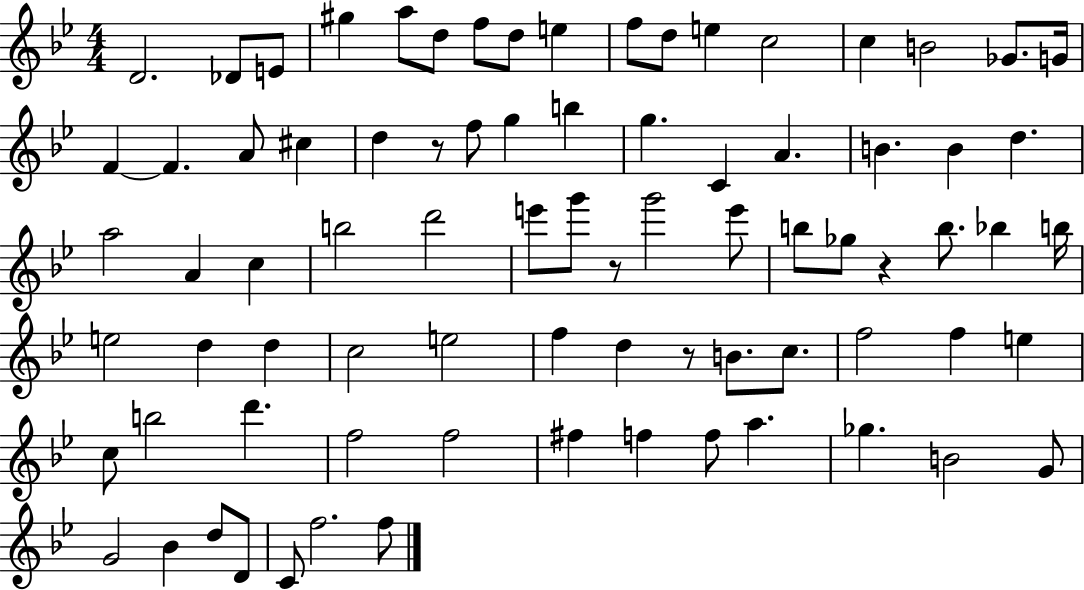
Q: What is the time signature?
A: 4/4